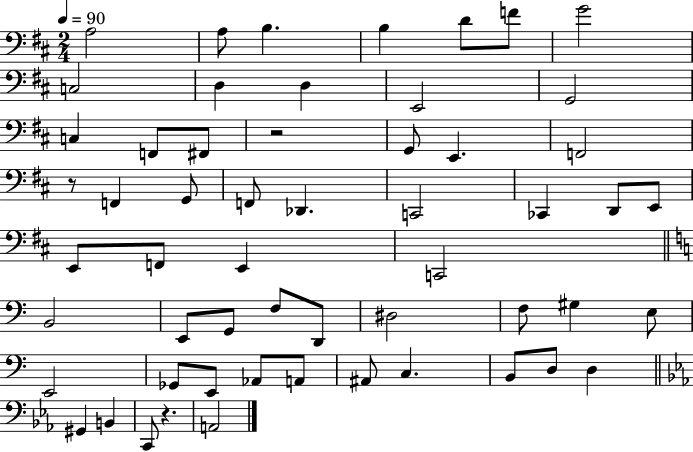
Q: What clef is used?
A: bass